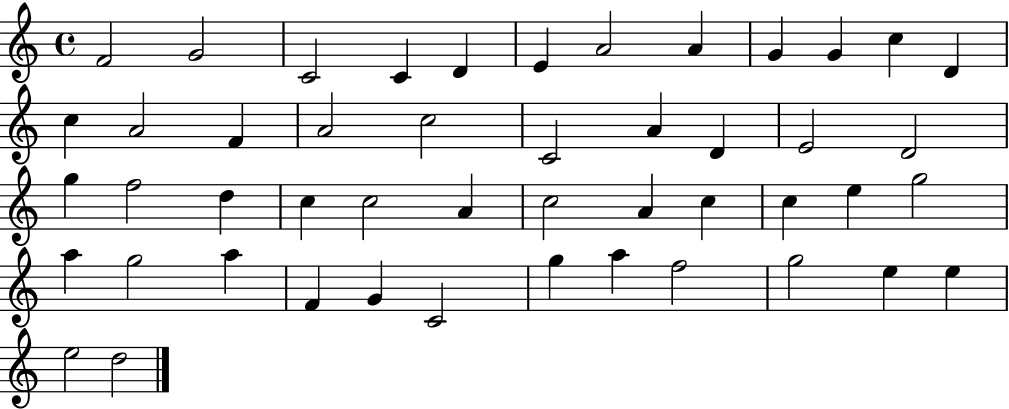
F4/h G4/h C4/h C4/q D4/q E4/q A4/h A4/q G4/q G4/q C5/q D4/q C5/q A4/h F4/q A4/h C5/h C4/h A4/q D4/q E4/h D4/h G5/q F5/h D5/q C5/q C5/h A4/q C5/h A4/q C5/q C5/q E5/q G5/h A5/q G5/h A5/q F4/q G4/q C4/h G5/q A5/q F5/h G5/h E5/q E5/q E5/h D5/h